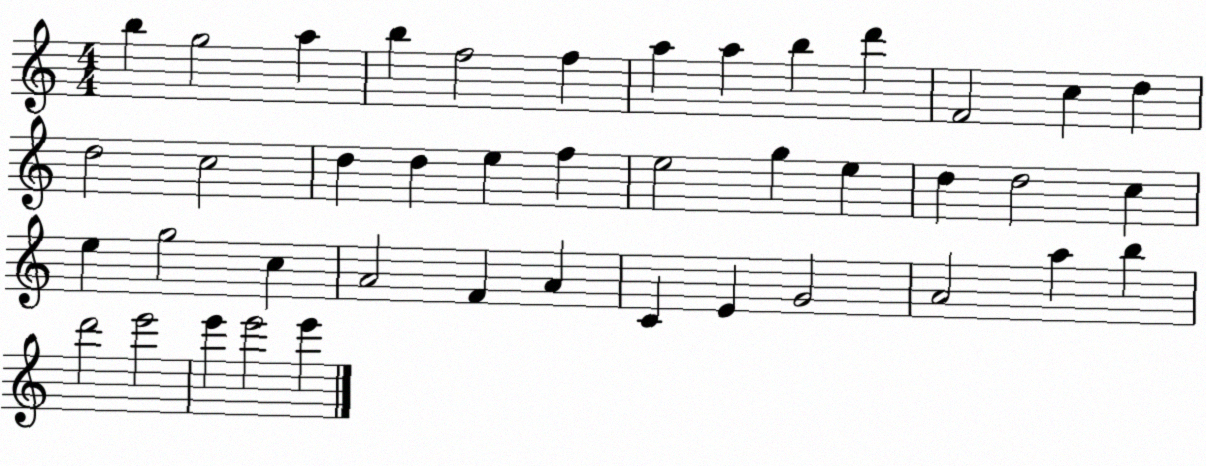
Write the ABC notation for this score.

X:1
T:
M:4/4
L:1/8
K:C
b2 g4 a2 | b2 f4 f2 | a2 a2 b2 d'2 | F4 c2 d2 |
d4 c4 | d2 d2 e2 f2 | e4 g2 e2 | d2 d4 c2 |
e2 g4 c2 | A4 F2 A2 | C2 E2 G4 | A4 a2 b2 |
d'4 e'4 | e'2 e'4 e'2 |]